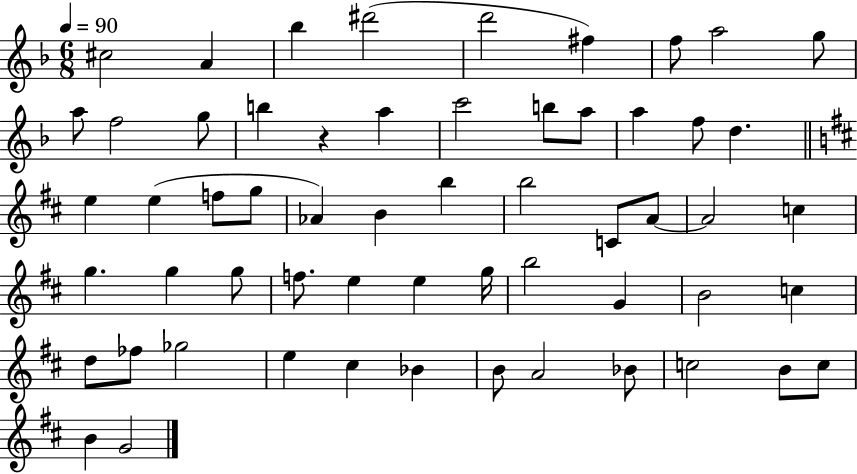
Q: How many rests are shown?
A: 1